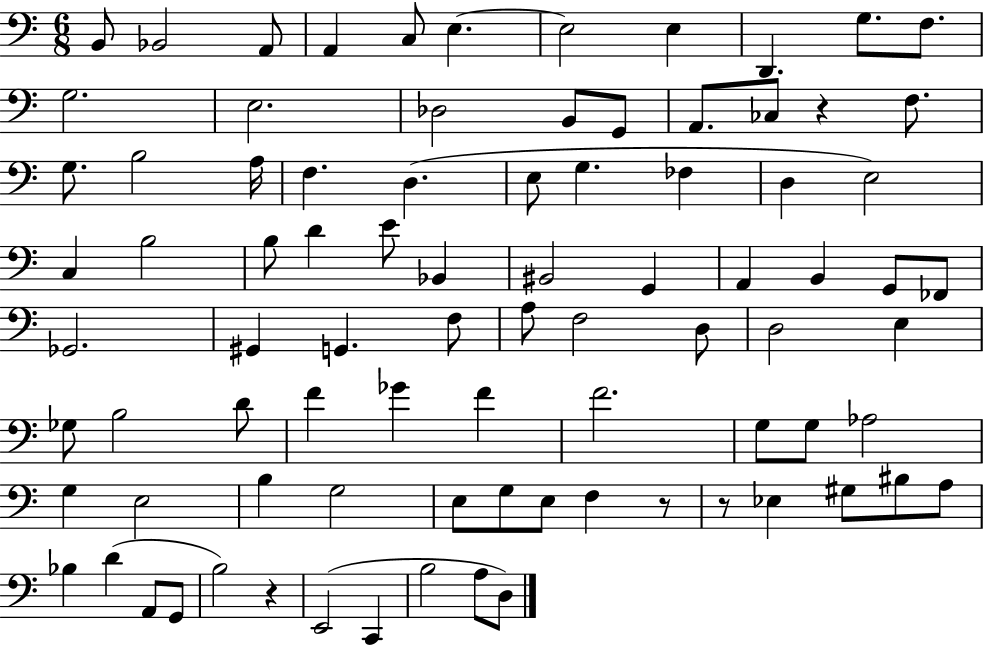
{
  \clef bass
  \numericTimeSignature
  \time 6/8
  \key c \major
  b,8 bes,2 a,8 | a,4 c8 e4.~ | e2 e4 | d,4. g8. f8. | \break g2. | e2. | des2 b,8 g,8 | a,8. ces8 r4 f8. | \break g8. b2 a16 | f4. d4.( | e8 g4. fes4 | d4 e2) | \break c4 b2 | b8 d'4 e'8 bes,4 | bis,2 g,4 | a,4 b,4 g,8 fes,8 | \break ges,2. | gis,4 g,4. f8 | a8 f2 d8 | d2 e4 | \break ges8 b2 d'8 | f'4 ges'4 f'4 | f'2. | g8 g8 aes2 | \break g4 e2 | b4 g2 | e8 g8 e8 f4 r8 | r8 ees4 gis8 bis8 a8 | \break bes4 d'4( a,8 g,8 | b2) r4 | e,2( c,4 | b2 a8 d8) | \break \bar "|."
}